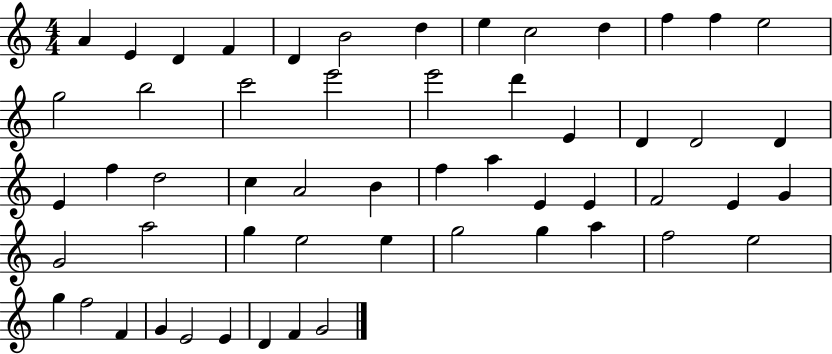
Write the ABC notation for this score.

X:1
T:
M:4/4
L:1/8
K:C
A2 E2 D2 F2 | D2 B4 d2 | e2 c4 d2 | f2 f2 e4 |
g4 b4 | c'4 e'4 | e'4 d'2 E2 | D2 D4 D2 |
E2 f2 d4 | c2 A4 B2 | f2 a2 E2 E2 | F4 E2 G2 |
G4 a4 | g2 e4 e2 | g4 g2 a2 | f4 e4 |
g2 f4 F2 | G2 E4 E2 | D2 F2 G4 |]